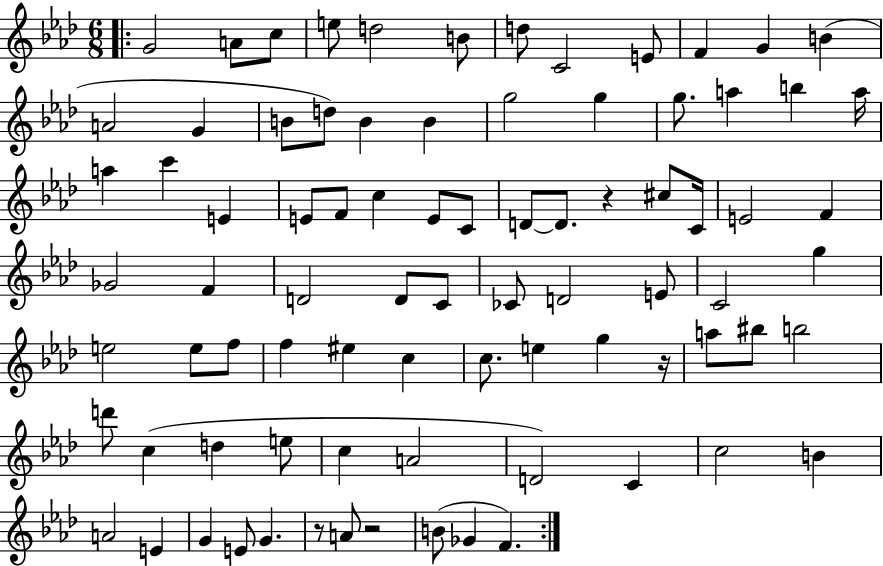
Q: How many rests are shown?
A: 4